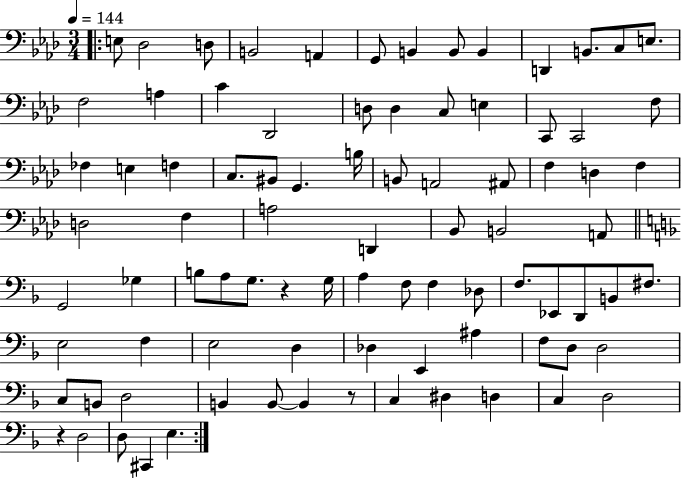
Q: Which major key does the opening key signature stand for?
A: Ab major